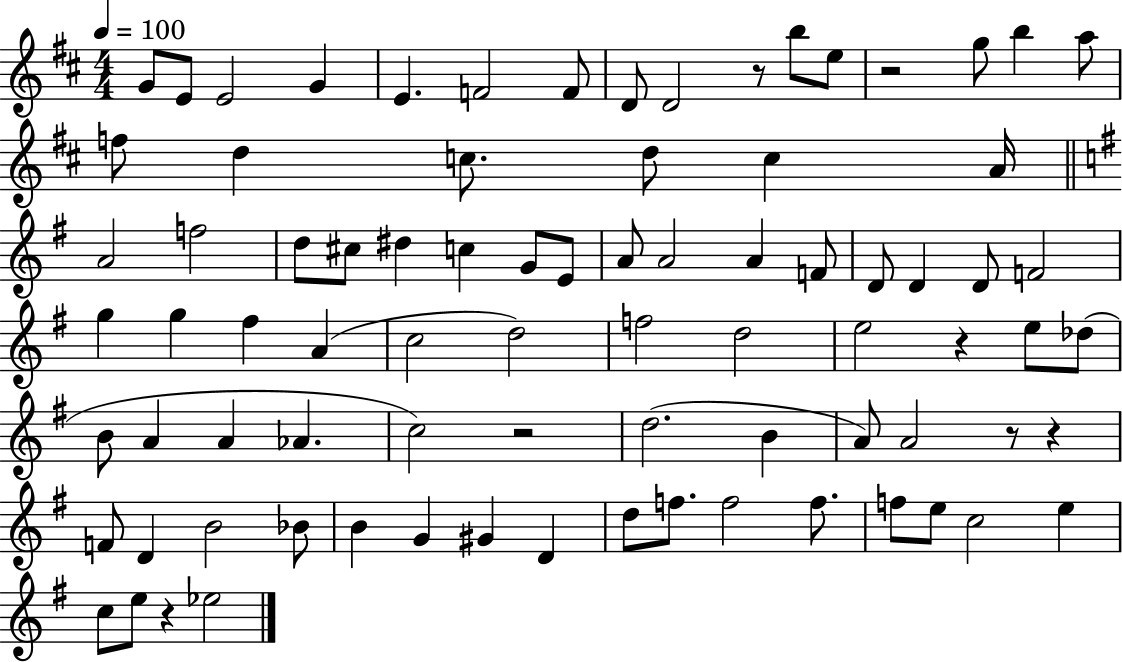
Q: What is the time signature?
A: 4/4